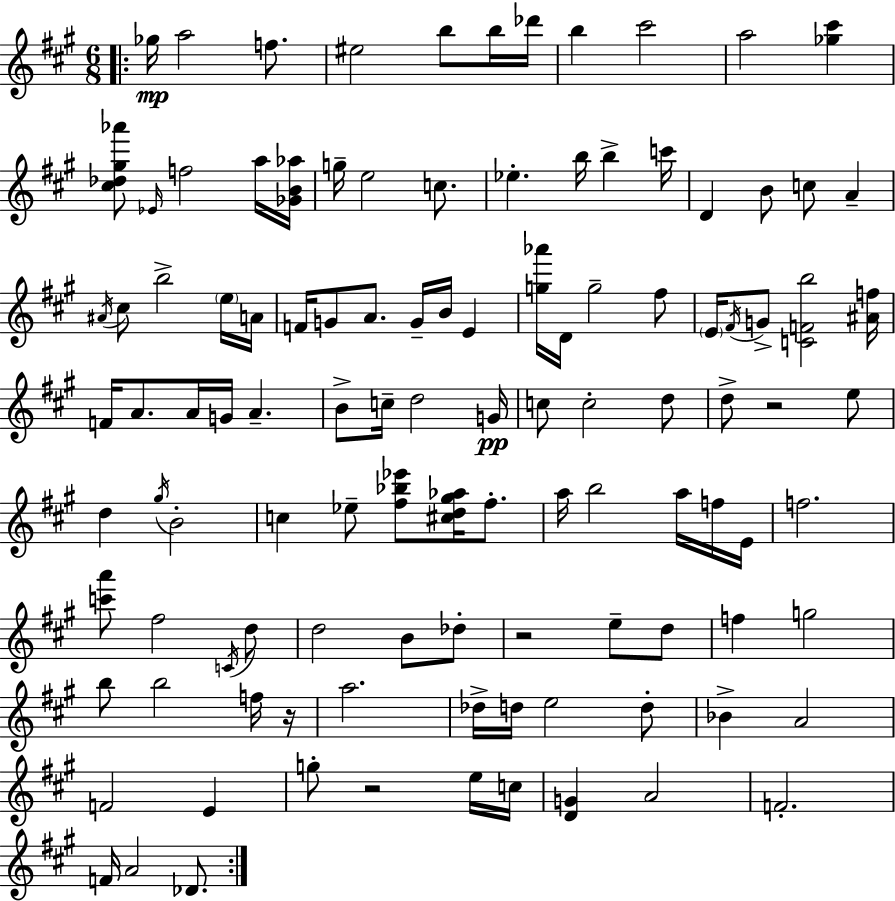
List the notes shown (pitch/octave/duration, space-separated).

Gb5/s A5/h F5/e. E#5/h B5/e B5/s Db6/s B5/q C#6/h A5/h [Gb5,C#6]/q [C#5,Db5,G#5,Ab6]/e {Eb4/s} F5/h A5/s [Gb4,B4,Ab5]/s G5/s E5/h C5/e. Eb5/q. B5/s B5/q C6/s D4/q B4/e C5/e A4/q {A#4/s} C#5/e B5/h E5/s A4/s F4/s G4/e A4/e. G4/s B4/s E4/q [G5,Ab6]/s D4/s G5/h F#5/e E4/s {F#4/s} G4/e [C4,F4,B5]/h [A#4,F5]/s F4/s A4/e. A4/s G4/s A4/q. B4/e C5/s D5/h G4/s C5/e C5/h D5/e D5/e R/h E5/e D5/q {G#5/s} B4/h C5/q Eb5/e [F#5,Bb5,Eb6]/e [C#5,D5,G#5,Ab5]/s F#5/e. A5/s B5/h A5/s F5/s E4/s F5/h. [C6,A6]/e F#5/h {C4/s} D5/e D5/h B4/e Db5/e R/h E5/e D5/e F5/q G5/h B5/e B5/h F5/s R/s A5/h. Db5/s D5/s E5/h D5/e Bb4/q A4/h F4/h E4/q G5/e R/h E5/s C5/s [D4,G4]/q A4/h F4/h. F4/s A4/h Db4/e.